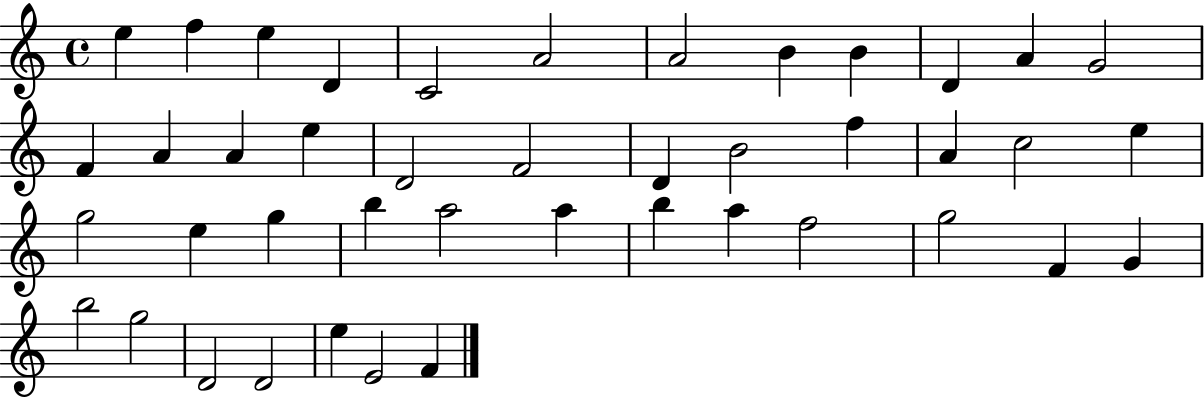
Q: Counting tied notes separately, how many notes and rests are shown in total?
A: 43